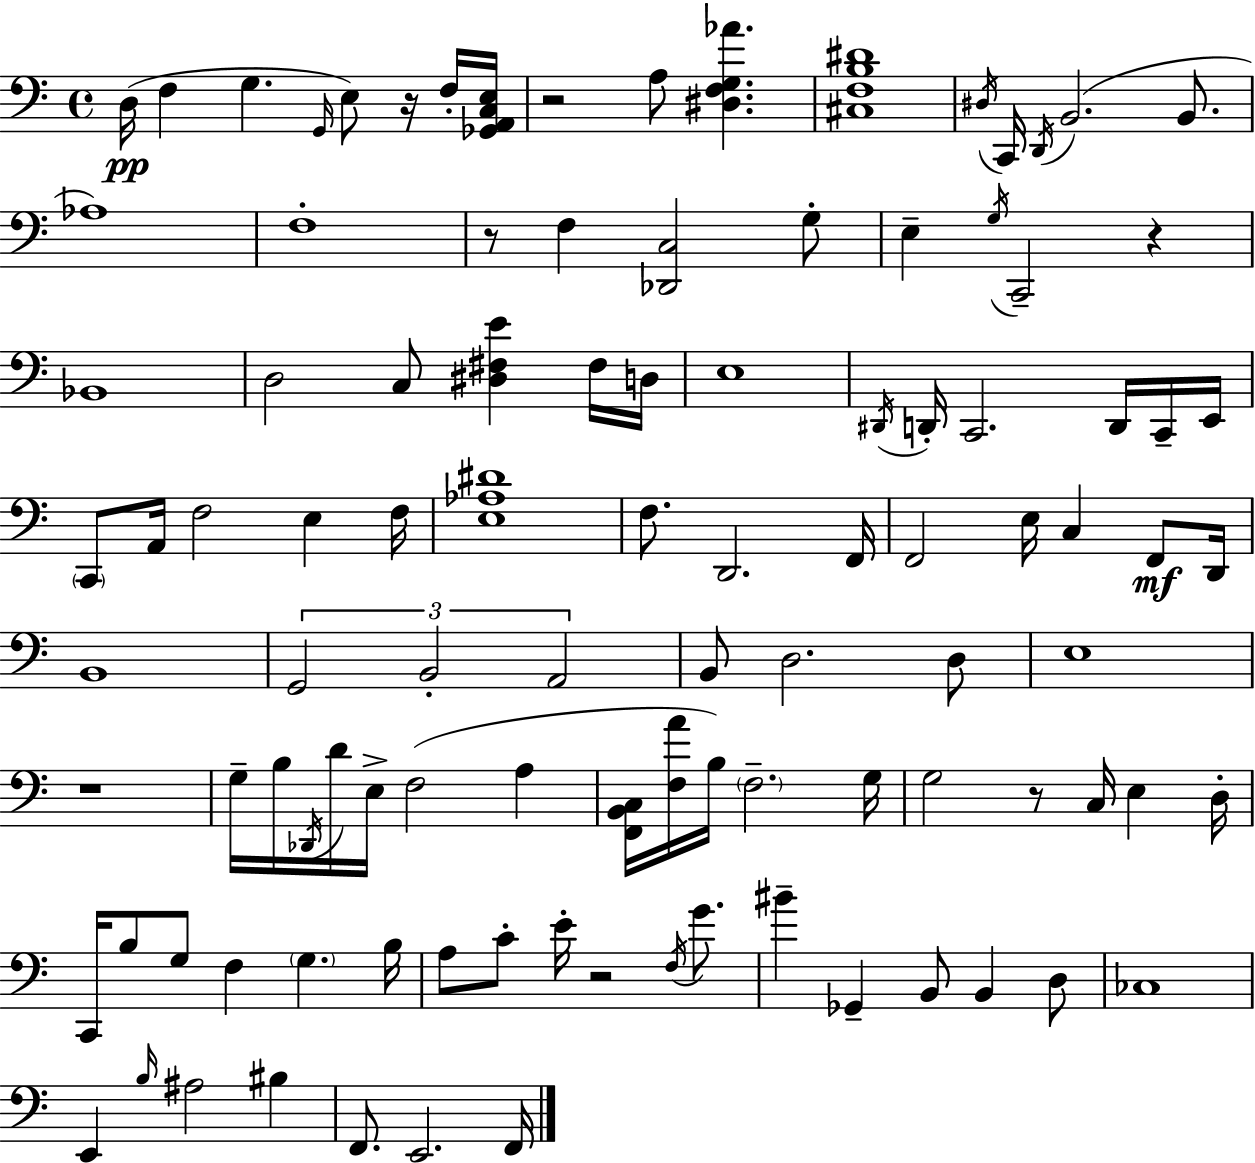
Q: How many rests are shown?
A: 7